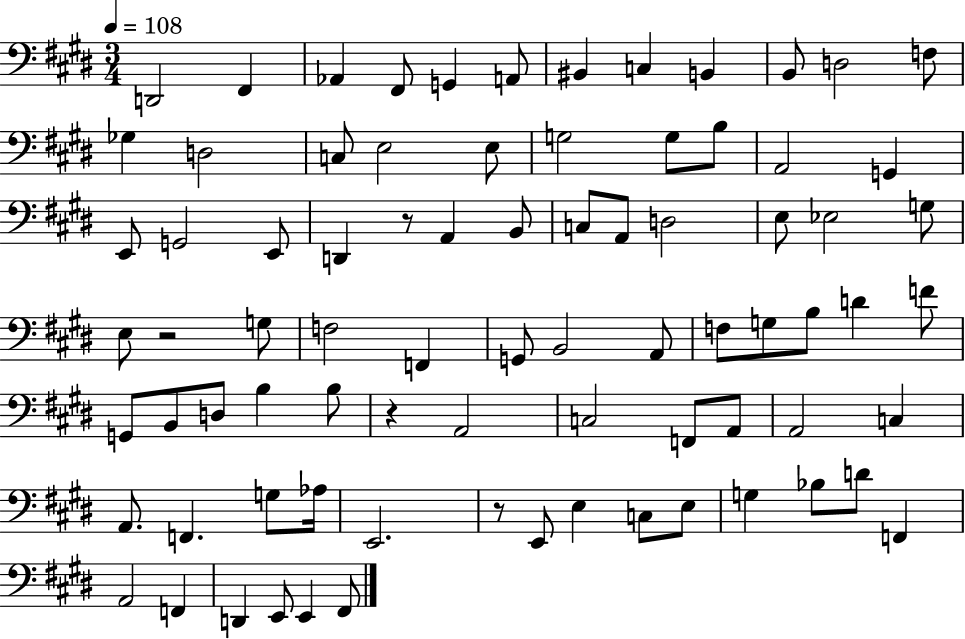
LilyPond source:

{
  \clef bass
  \numericTimeSignature
  \time 3/4
  \key e \major
  \tempo 4 = 108
  d,2 fis,4 | aes,4 fis,8 g,4 a,8 | bis,4 c4 b,4 | b,8 d2 f8 | \break ges4 d2 | c8 e2 e8 | g2 g8 b8 | a,2 g,4 | \break e,8 g,2 e,8 | d,4 r8 a,4 b,8 | c8 a,8 d2 | e8 ees2 g8 | \break e8 r2 g8 | f2 f,4 | g,8 b,2 a,8 | f8 g8 b8 d'4 f'8 | \break g,8 b,8 d8 b4 b8 | r4 a,2 | c2 f,8 a,8 | a,2 c4 | \break a,8. f,4. g8 aes16 | e,2. | r8 e,8 e4 c8 e8 | g4 bes8 d'8 f,4 | \break a,2 f,4 | d,4 e,8 e,4 fis,8 | \bar "|."
}